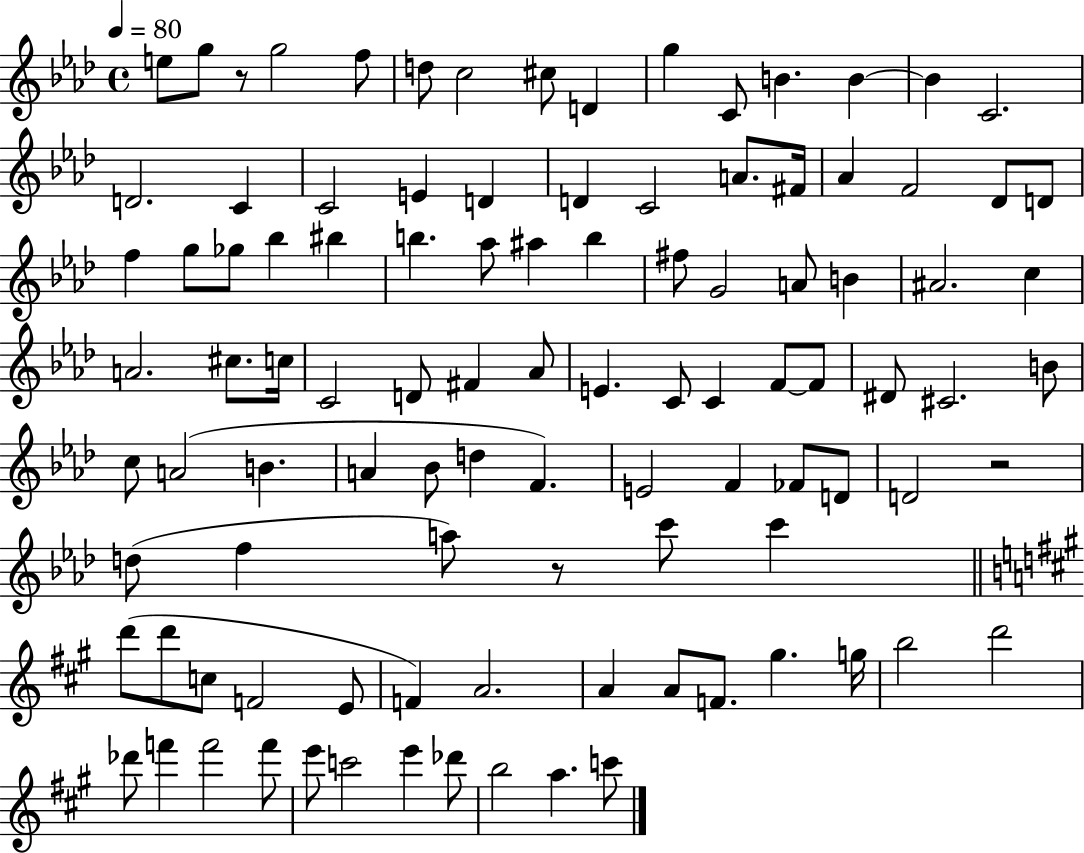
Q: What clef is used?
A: treble